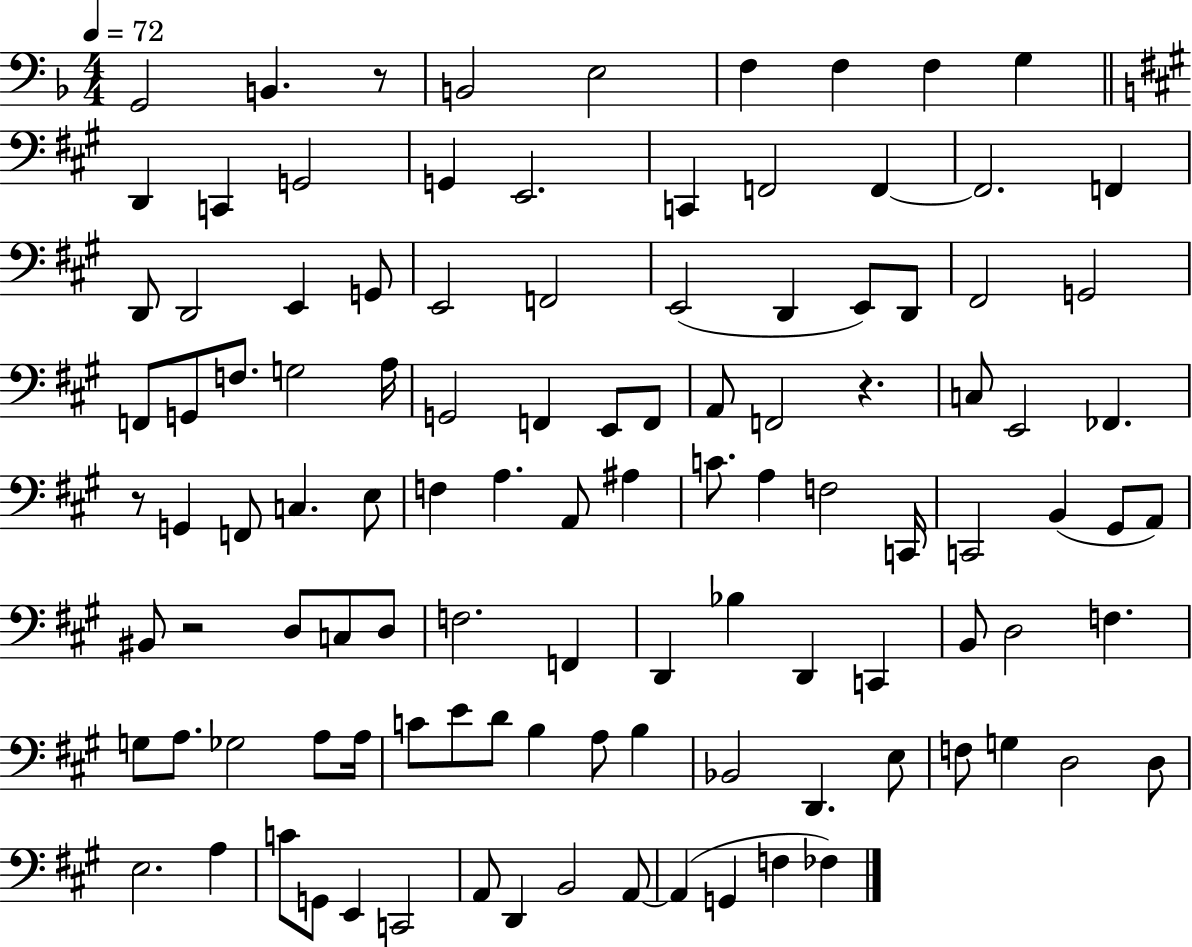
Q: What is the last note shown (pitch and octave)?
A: Fb3